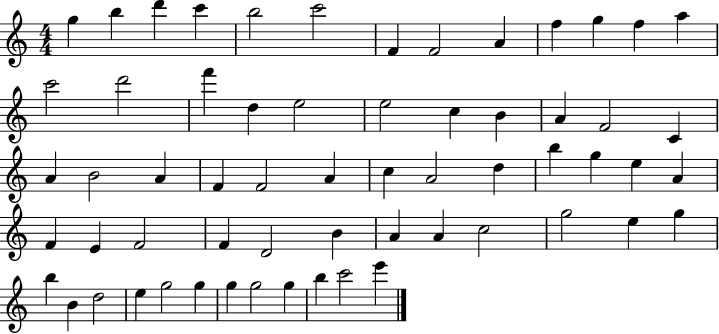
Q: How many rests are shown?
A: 0